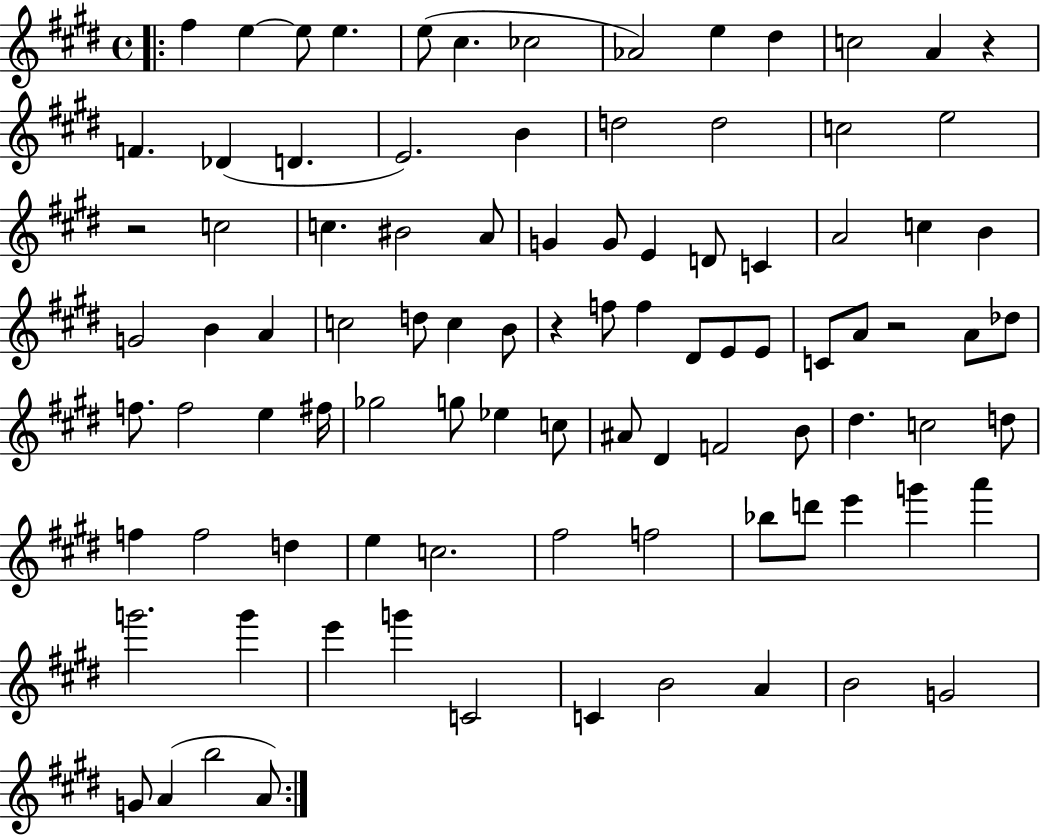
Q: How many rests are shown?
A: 4